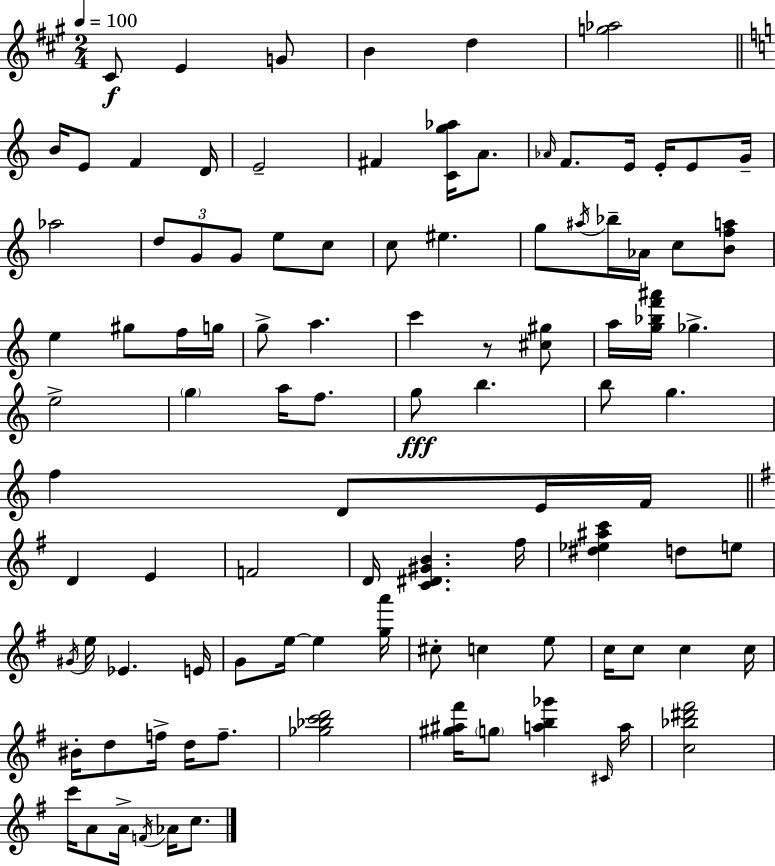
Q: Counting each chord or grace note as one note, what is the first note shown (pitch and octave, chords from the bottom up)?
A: C#4